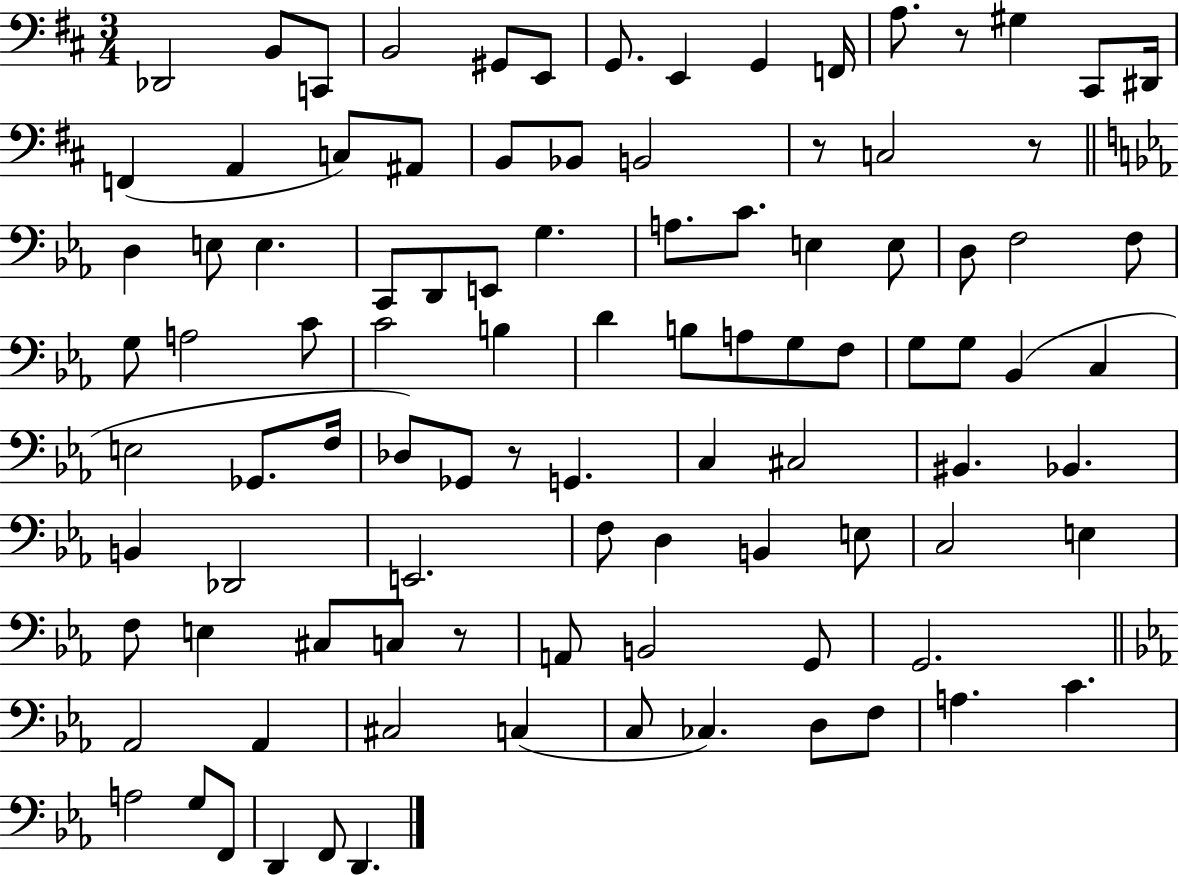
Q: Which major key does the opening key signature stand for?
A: D major